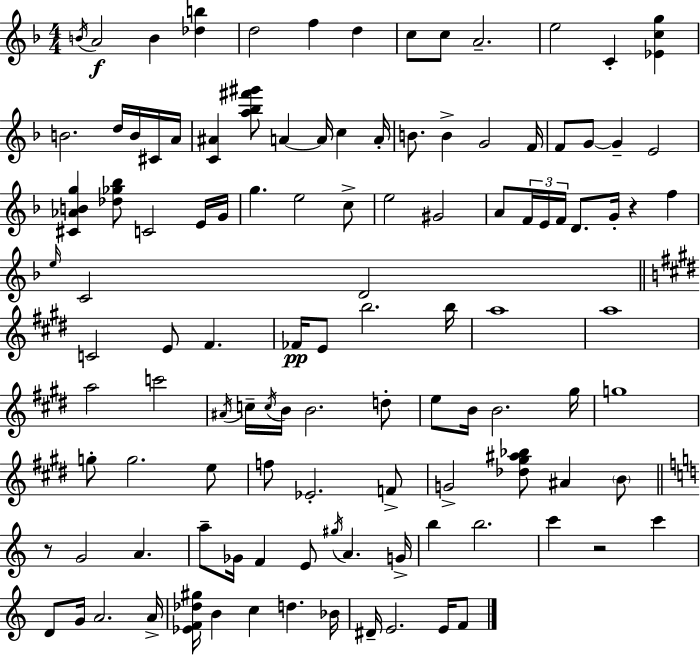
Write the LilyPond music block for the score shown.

{
  \clef treble
  \numericTimeSignature
  \time 4/4
  \key f \major
  \acciaccatura { b'16 }\f a'2 b'4 <des'' b''>4 | d''2 f''4 d''4 | c''8 c''8 a'2.-- | e''2 c'4-. <ees' c'' g''>4 | \break b'2. d''16 b'16 cis'16 a'16 | <c' ais'>4 <a'' bes'' fis''' gis'''>8 a'4~ a'16 c''4 a'16-. | b'8. b'4-> g'2 f'16 | f'8 g'8~ g'4-- e'2 | \break <cis' aes' b' g''>4 <des'' ges'' bes''>8 c'2 e'16 g'16 | g''4. e''2 c''8-> | e''2 gis'2 | a'8 \tuplet 3/2 { f'16 e'16 f'16 } d'8. g'16-. r4 f''4 | \break \grace { e''16 } c'2 d'2 | \bar "||" \break \key e \major c'2 e'8 fis'4. | fes'16\pp e'8 b''2. b''16 | a''1 | a''1 | \break a''2 c'''2 | \acciaccatura { ais'16 } c''16-- \acciaccatura { c''16 } b'16 b'2. d''8-. | e''8 b'16 b'2. gis''16 | g''1 | \break g''8-. g''2. e''8 | f''8 ees'2.-. f'8-> | g'2-> <des'' gis'' ais'' bes''>8 ais'4 \parenthesize b'8 | \bar "||" \break \key c \major r8 g'2 a'4. | a''8-- ges'16 f'4 e'8 \acciaccatura { gis''16 } a'4. g'16-> | b''4 b''2. | c'''4 r2 c'''4 | \break d'8 g'16 a'2. a'16-> | <ees' f' des'' gis''>16 b'4 c''4 d''4. bes'16 | dis'16-- e'2. e'16 f'8 | \bar "|."
}